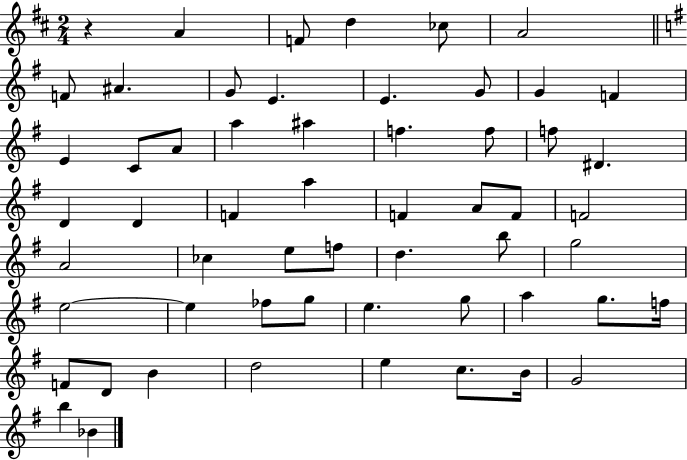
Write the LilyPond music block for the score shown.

{
  \clef treble
  \numericTimeSignature
  \time 2/4
  \key d \major
  r4 a'4 | f'8 d''4 ces''8 | a'2 | \bar "||" \break \key e \minor f'8 ais'4. | g'8 e'4. | e'4. g'8 | g'4 f'4 | \break e'4 c'8 a'8 | a''4 ais''4 | f''4. f''8 | f''8 dis'4. | \break d'4 d'4 | f'4 a''4 | f'4 a'8 f'8 | f'2 | \break a'2 | ces''4 e''8 f''8 | d''4. b''8 | g''2 | \break e''2~ | e''4 fes''8 g''8 | e''4. g''8 | a''4 g''8. f''16 | \break f'8 d'8 b'4 | d''2 | e''4 c''8. b'16 | g'2 | \break b''4 bes'4 | \bar "|."
}